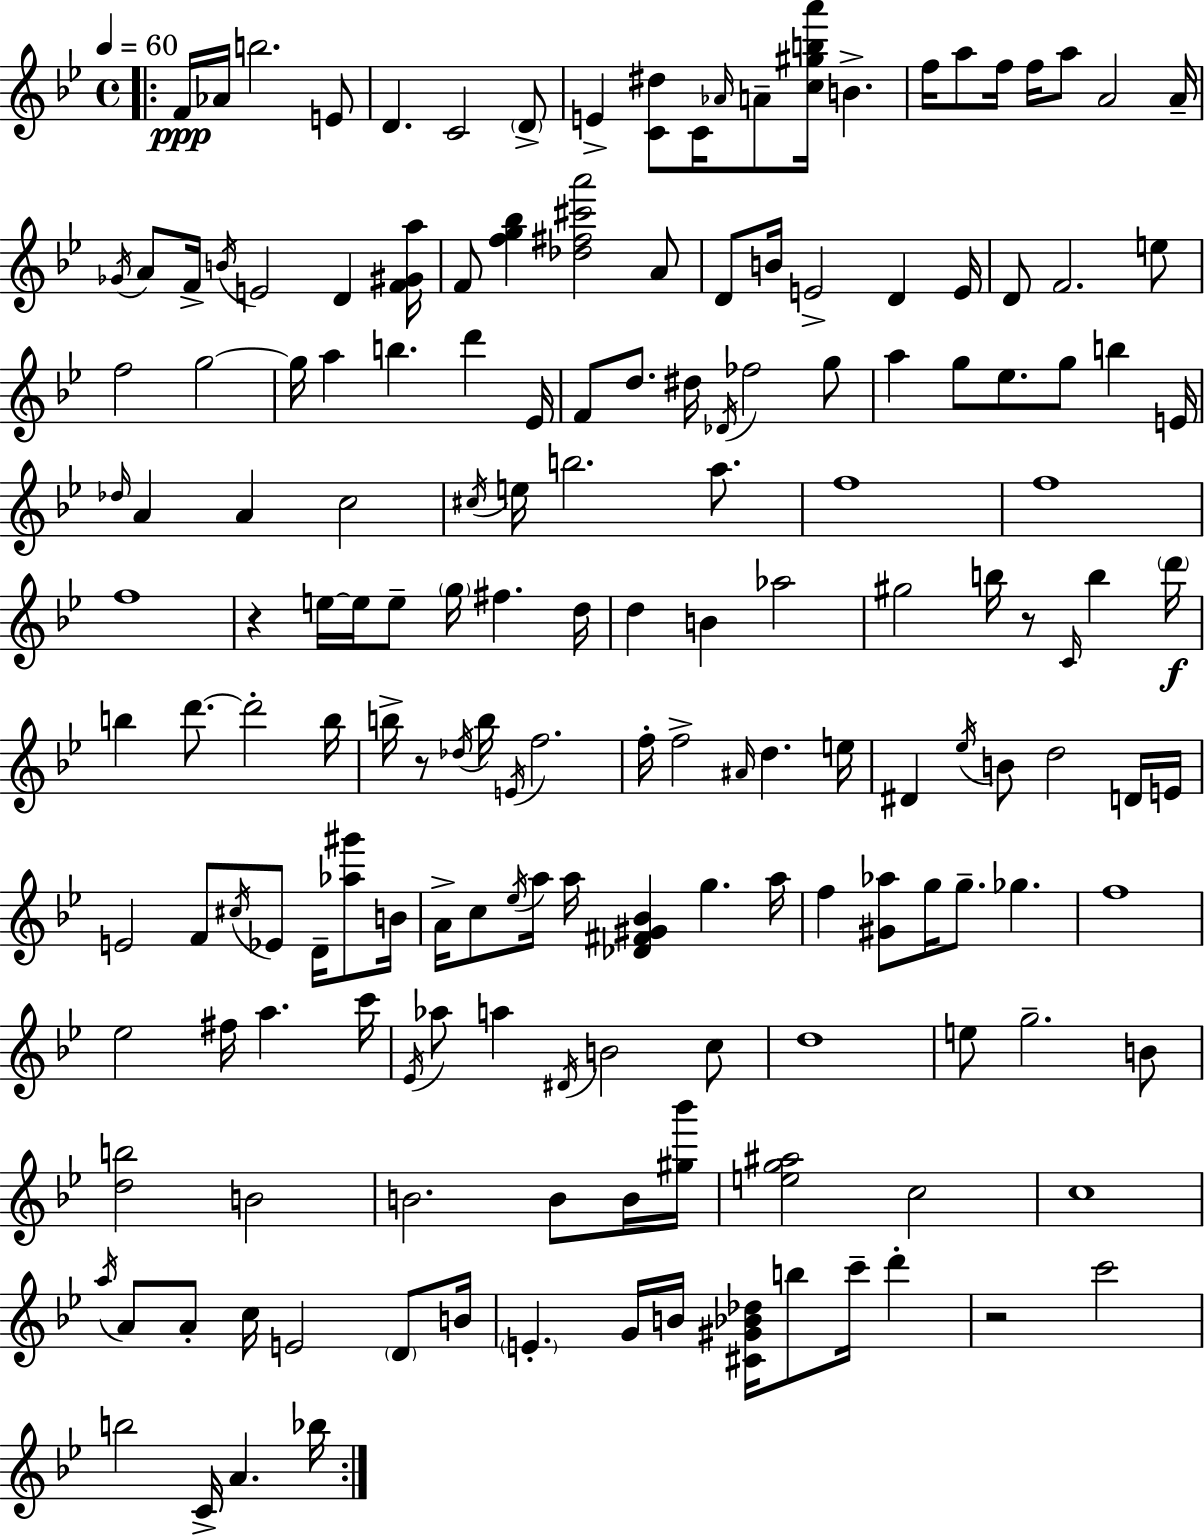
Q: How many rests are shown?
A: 4